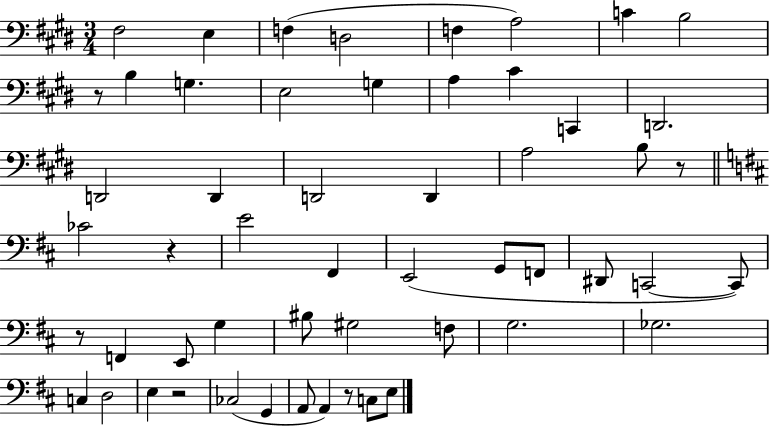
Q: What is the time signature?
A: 3/4